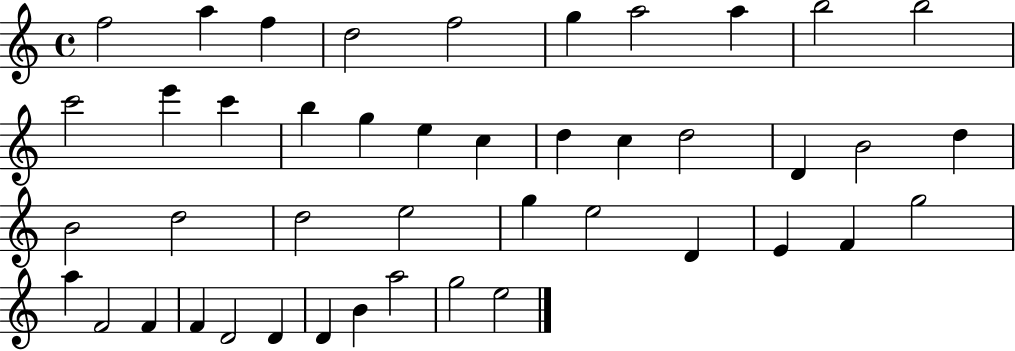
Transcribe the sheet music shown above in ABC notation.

X:1
T:
M:C
L:1/8
K:C
f4 a2 f2 | d4 f4 | g2 a4 a2 | b4 b4 |
c'4 e'2 c'2 | b2 g2 e2 c2 | d2 c2 d4 | D2 B4 d2 |
B4 d4 | d4 e4 | g2 e4 D2 | E2 F2 g4 |
a2 F4 F2 | F2 D4 D2 | D2 B2 a4 | g4 e4 |]